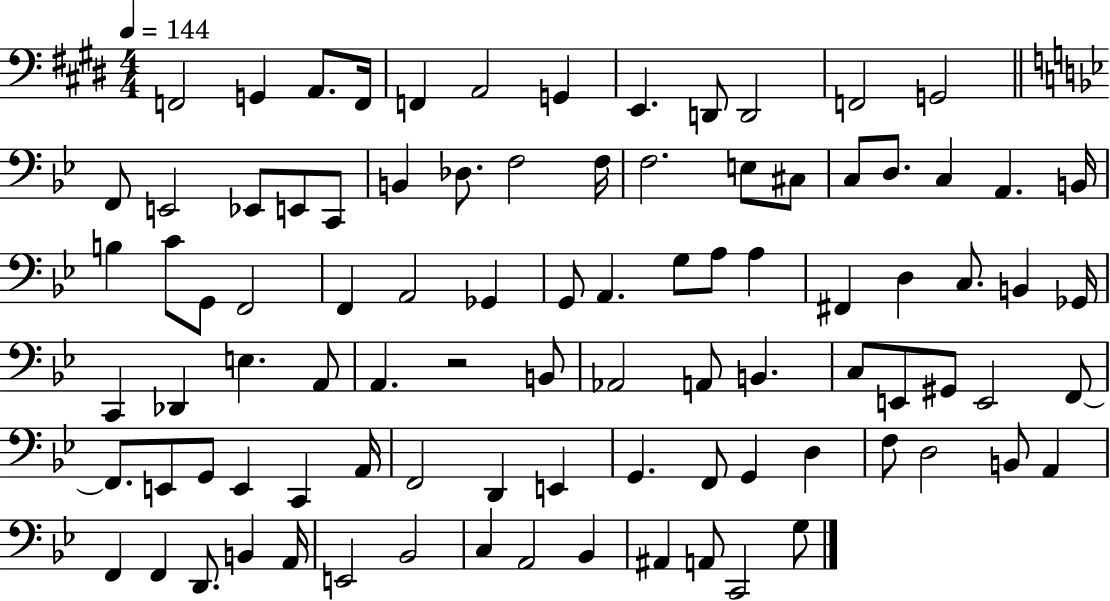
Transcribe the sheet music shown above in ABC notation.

X:1
T:
M:4/4
L:1/8
Q:1/4=144
K:E clef=bass
=F,,4 =G,,2 A,,3/2 =F,,/2 | =F,,2 A,,4 =G,,2 | E,,3 =D,, =D,,4 | =F,,4 =G,,4 ||
K:Bb clef=bass
F,, =E,,4 _E,, =E,, C,, | =B,,2 _D,3/2 F,4 F,/2 | F,6 =E, ^C, | C, D,3/2 C,2 A,,3 =B,,/2 |
=B,2 C G,, F,,4 | F,,2 A,,4 _G,,2 | G,, A,,3 G, A, A,2 | ^F,,2 D,2 C,3/2 =B,,2 _G,,/2 |
C,,2 _D,,2 =E,3 A,, | A,,3 z4 =B,, | _A,,4 =A,, =B,,3 | C, =E,, ^G,, =E,,4 F,,- |
F,,3/2 =E,, G,, =E,,2 C,,2 A,,/2 | F,,4 D,,2 =E,,2 | G,,3 F,, G,,2 D,2 | F, D,4 =B,, A,,2 |
F,,2 F,,2 D,,3/2 =B,,2 A,,/2 | =E,,4 B,,4 | C,2 A,,4 B,,2 | ^A,,2 =A,, C,,4 G, |]